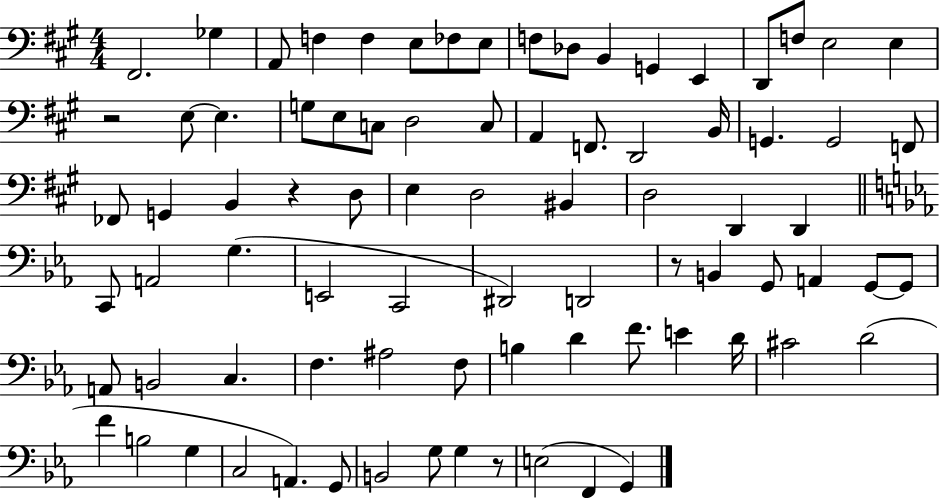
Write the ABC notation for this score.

X:1
T:
M:4/4
L:1/8
K:A clef=bass
F,,6 _G,2 | A,, =F,2 =F,2 E, _F, E, | =F, _D, B,,2 =G,,2 E,,2 | D,, =F, E,4 E,2 |
z4 E,- E,3 | =G, E, =C, D,4 =C, | A,,2 =F,,3/2 D,,4 B,,/2 | =G,,3 =G,,4 =F,, |
_F,, =G,,2 B,,2 z2 D, | E,2 D,4 ^B,,2 | D,4 D,,2 D,,2 ||
K:Cm clef=bass
C,, =A,,4 (G,3 | =E,,4 C,,4 | ^D,,4) =D,,4 | z =B,,2 G,, =A,,2 G,,- G,, |
=A,, =B,,4 C,3 | F,3 ^A,4 F, | =B,2 D2 F3/2 =E2 D/2 | ^C4 (D4 |
F2 =B,4 G,2 | C,4 =A,,3) G,, | =B,,4 G, G,2 z | (=E,4 F,,2 G,,2) |]